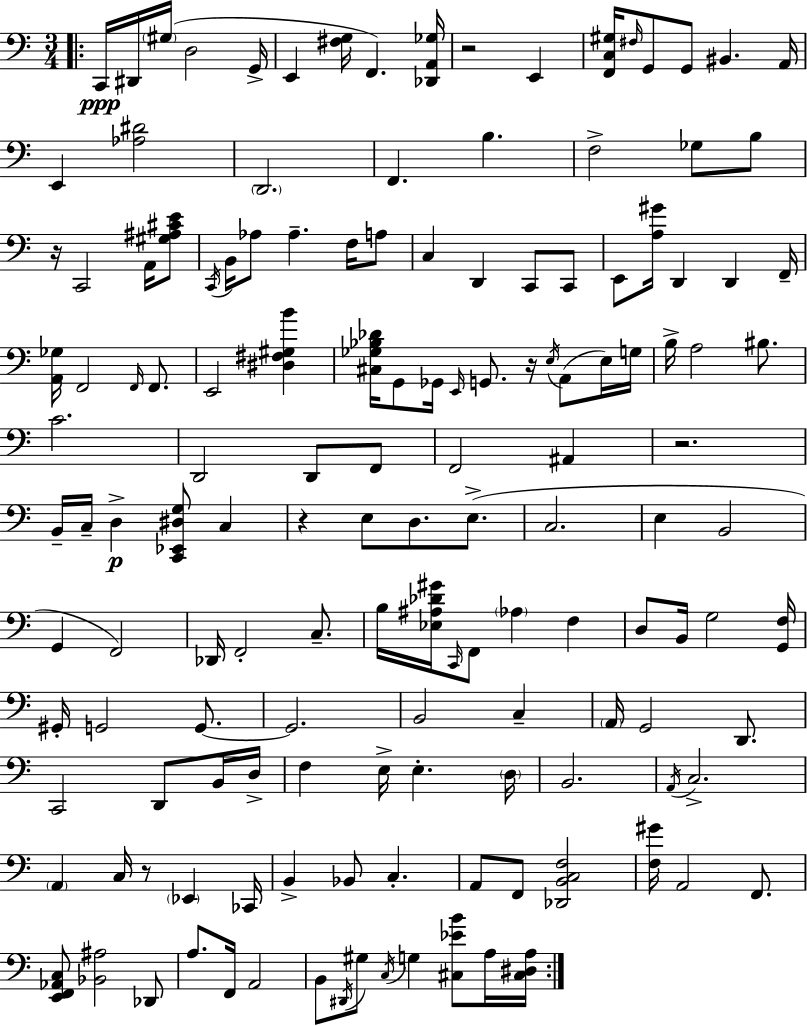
C2/s D#2/s G#3/s D3/h G2/s E2/q [F#3,G3]/s F2/q. [Db2,A2,Gb3]/s R/h E2/q [F2,C3,G#3]/s {F#3/s} G2/e G2/e B#2/q. A2/s E2/q [Ab3,D#4]/h D2/h. F2/q. B3/q. F3/h Gb3/e B3/e R/s C2/h A2/s [G#3,A#3,C#4,E4]/e {C2/s} B2/s Ab3/e Ab3/q. F3/s A3/e C3/q D2/q C2/e C2/e E2/e [A3,G#4]/s D2/q D2/q F2/s [A2,Gb3]/s F2/h {F2/s} F2/e. E2/h [D#3,F#3,G#3,B4]/q [C#3,Gb3,Bb3,Db4]/s G2/e Gb2/s {E2/s} G2/e. R/s {E3/s} A2/e E3/s G3/s B3/s A3/h B#3/e. C4/h. D2/h D2/e F2/e F2/h A#2/q R/h. B2/s C3/s D3/q [C2,Eb2,D#3,G3]/e C3/q R/q E3/e D3/e. E3/e. C3/h. E3/q B2/h G2/q F2/h Db2/s F2/h C3/e. B3/s [Eb3,A#3,Db4,G#4]/s {C2/s} F2/e Ab3/q F3/q D3/e B2/s G3/h [G2,F3]/s G#2/s G2/h G2/e. G2/h. B2/h C3/q A2/s G2/h D2/e. C2/h D2/e B2/s D3/s F3/q E3/s E3/q. D3/s B2/h. {A2/s} C3/h. A2/q C3/s R/e Eb2/q Cb2/s B2/q Bb2/e C3/q. A2/e F2/e [Db2,B2,C3,F3]/h [F3,G#4]/s A2/h F2/e. [E2,F2,Ab2,C3]/e [Bb2,A#3]/h Db2/e A3/e. F2/s A2/h B2/e {D#2/s} G#3/e {C3/s} G3/q [C#3,Eb4,B4]/e A3/s [C#3,D#3,A3]/s